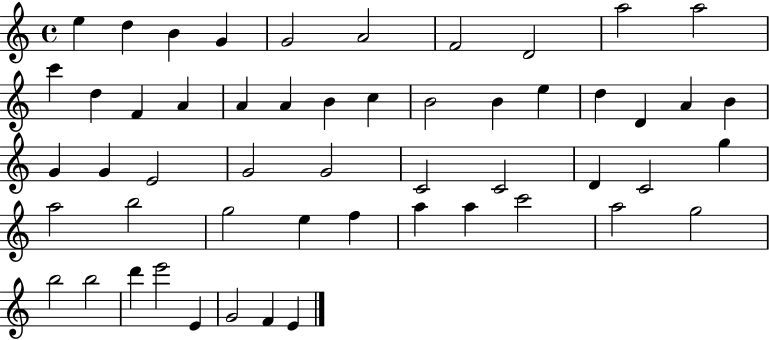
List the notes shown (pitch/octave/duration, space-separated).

E5/q D5/q B4/q G4/q G4/h A4/h F4/h D4/h A5/h A5/h C6/q D5/q F4/q A4/q A4/q A4/q B4/q C5/q B4/h B4/q E5/q D5/q D4/q A4/q B4/q G4/q G4/q E4/h G4/h G4/h C4/h C4/h D4/q C4/h G5/q A5/h B5/h G5/h E5/q F5/q A5/q A5/q C6/h A5/h G5/h B5/h B5/h D6/q E6/h E4/q G4/h F4/q E4/q